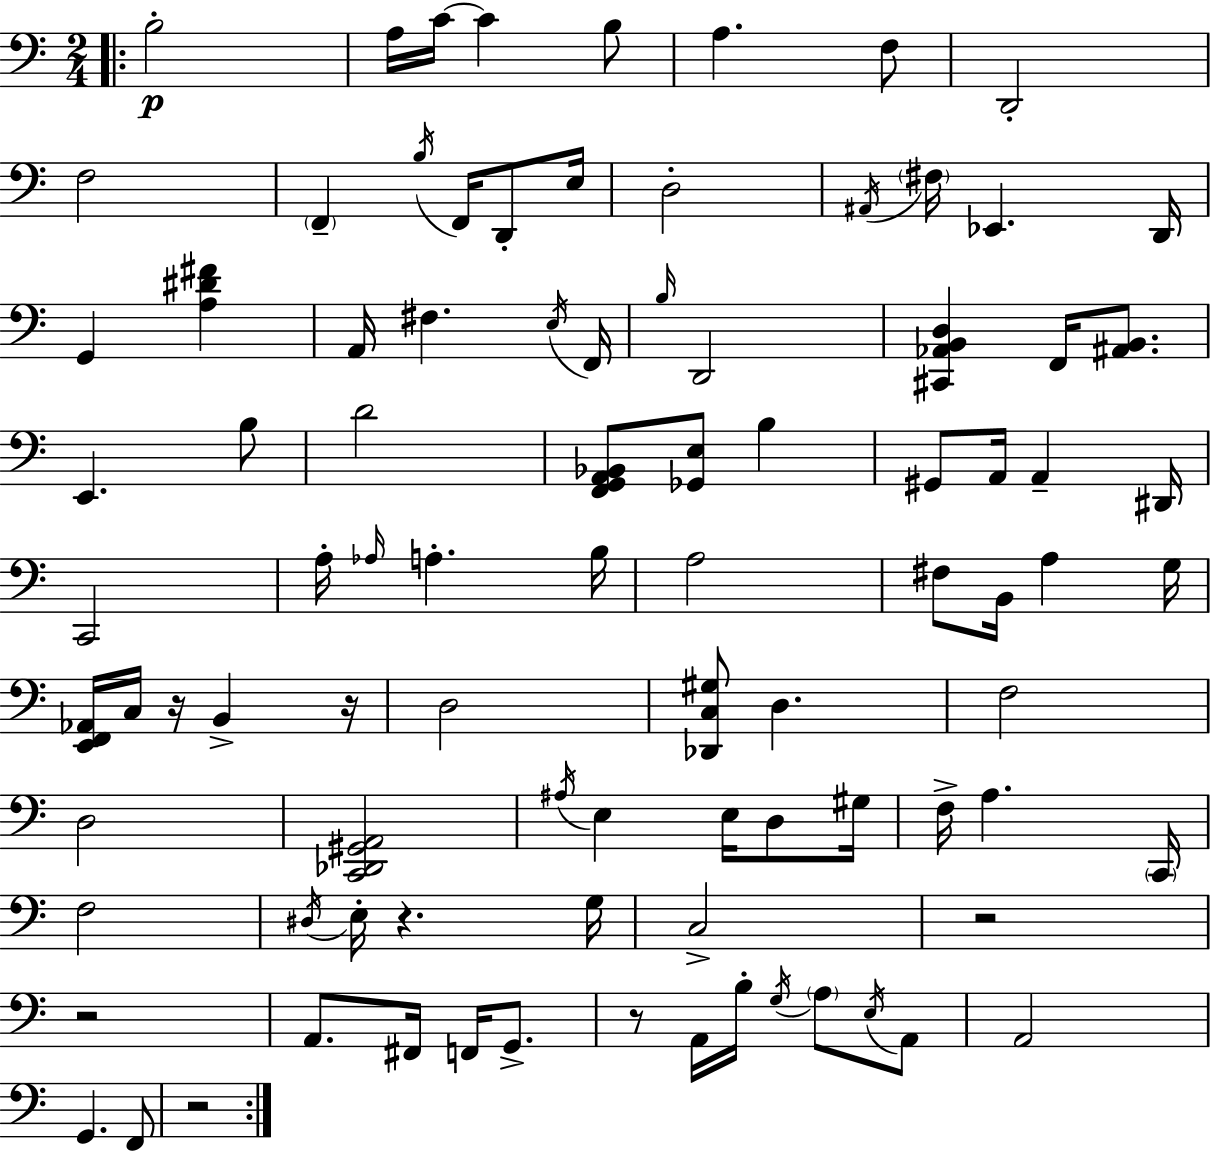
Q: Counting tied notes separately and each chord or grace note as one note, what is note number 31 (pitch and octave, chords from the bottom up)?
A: E2